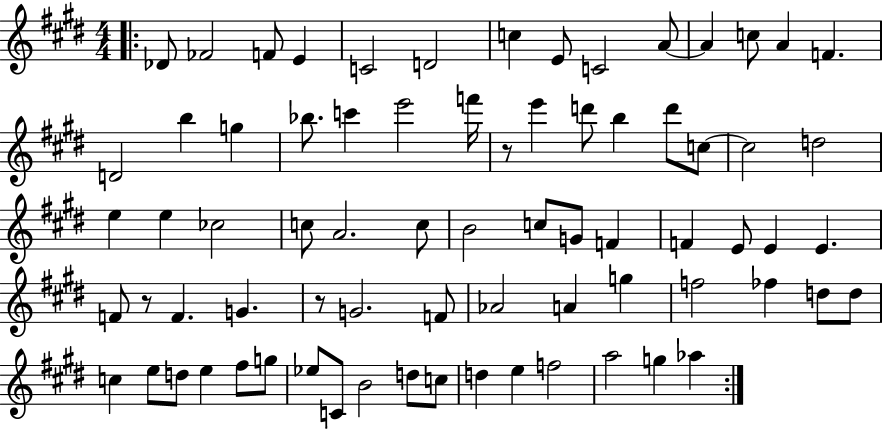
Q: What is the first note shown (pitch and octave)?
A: Db4